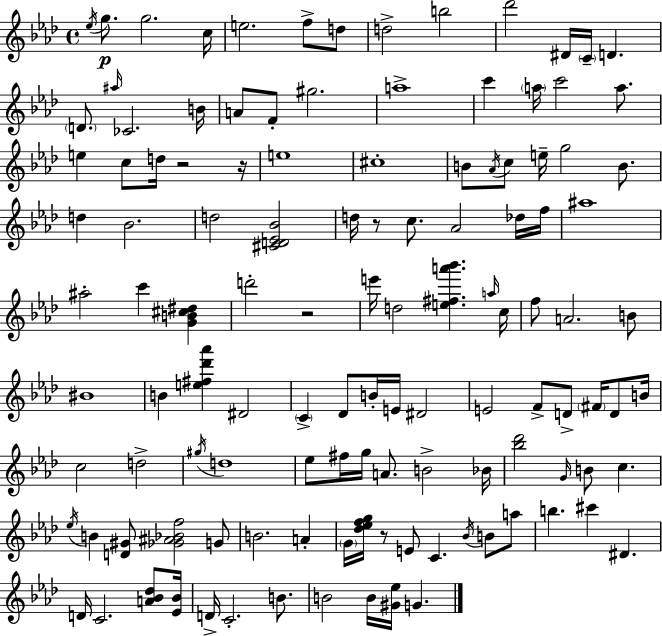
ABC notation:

X:1
T:
M:C
L:1/8
K:Ab
{/e/2} !p!g3/2 g6 c/2 | =e6 !accent!f =d | !accent!=d4 =b4 | d'4 ^D/2 !tenuto!C/2 =D3 |
=D3/2 {^a/2} _C6 =B/2 | =A .F ^g6 | !accent!=a8 | c'2 =a/2 c'4 =a3/2 |
=e2 c =d/2 z4 z/2 | =e8 | .^c8 | =B {/A/2} c !tenuto!=e/2 g4 =B3/2 |
=d2 B6 | =d4 [^C=DEB]4 | =d/2 z c3/2 A4 _d/2 f/2 | ^a8 |
.^a4 c'2 [G=B^c^d]2 | .=d'4 z4 | =e'/2 =d4 [=e^f=a'b']3 {=a/2} c/2 | f =A6 =B |
^B8 | =B2 [=e^fd'a']2 ^D4 | !accent!C2 D .=B/2 =E/2 ^D4 | =E4 !accent!F !accent!=D ^F/2 =D =B/2 |
c4 !accent!=d4 | {/^g/2} =d8 | e ^f/2 g/2 =A3/2 !accent!=B4 _B/2 | [bd']4 {G/2} =B c3 |
{/e/2} =B2 [=D^G] [_G^A_Bf]4 =G | =B6 .=A2 | G/2 [defg]/2 z =E C3 {/B/2} =B =a | =b3 ^c'2 ^D3 |
=D/2 C6 [=AB_d] [EB]/2 | !accent!=D/2 .C6 =B3/2 | =B4 =B/2 [^Ge]/2 =G3 |]